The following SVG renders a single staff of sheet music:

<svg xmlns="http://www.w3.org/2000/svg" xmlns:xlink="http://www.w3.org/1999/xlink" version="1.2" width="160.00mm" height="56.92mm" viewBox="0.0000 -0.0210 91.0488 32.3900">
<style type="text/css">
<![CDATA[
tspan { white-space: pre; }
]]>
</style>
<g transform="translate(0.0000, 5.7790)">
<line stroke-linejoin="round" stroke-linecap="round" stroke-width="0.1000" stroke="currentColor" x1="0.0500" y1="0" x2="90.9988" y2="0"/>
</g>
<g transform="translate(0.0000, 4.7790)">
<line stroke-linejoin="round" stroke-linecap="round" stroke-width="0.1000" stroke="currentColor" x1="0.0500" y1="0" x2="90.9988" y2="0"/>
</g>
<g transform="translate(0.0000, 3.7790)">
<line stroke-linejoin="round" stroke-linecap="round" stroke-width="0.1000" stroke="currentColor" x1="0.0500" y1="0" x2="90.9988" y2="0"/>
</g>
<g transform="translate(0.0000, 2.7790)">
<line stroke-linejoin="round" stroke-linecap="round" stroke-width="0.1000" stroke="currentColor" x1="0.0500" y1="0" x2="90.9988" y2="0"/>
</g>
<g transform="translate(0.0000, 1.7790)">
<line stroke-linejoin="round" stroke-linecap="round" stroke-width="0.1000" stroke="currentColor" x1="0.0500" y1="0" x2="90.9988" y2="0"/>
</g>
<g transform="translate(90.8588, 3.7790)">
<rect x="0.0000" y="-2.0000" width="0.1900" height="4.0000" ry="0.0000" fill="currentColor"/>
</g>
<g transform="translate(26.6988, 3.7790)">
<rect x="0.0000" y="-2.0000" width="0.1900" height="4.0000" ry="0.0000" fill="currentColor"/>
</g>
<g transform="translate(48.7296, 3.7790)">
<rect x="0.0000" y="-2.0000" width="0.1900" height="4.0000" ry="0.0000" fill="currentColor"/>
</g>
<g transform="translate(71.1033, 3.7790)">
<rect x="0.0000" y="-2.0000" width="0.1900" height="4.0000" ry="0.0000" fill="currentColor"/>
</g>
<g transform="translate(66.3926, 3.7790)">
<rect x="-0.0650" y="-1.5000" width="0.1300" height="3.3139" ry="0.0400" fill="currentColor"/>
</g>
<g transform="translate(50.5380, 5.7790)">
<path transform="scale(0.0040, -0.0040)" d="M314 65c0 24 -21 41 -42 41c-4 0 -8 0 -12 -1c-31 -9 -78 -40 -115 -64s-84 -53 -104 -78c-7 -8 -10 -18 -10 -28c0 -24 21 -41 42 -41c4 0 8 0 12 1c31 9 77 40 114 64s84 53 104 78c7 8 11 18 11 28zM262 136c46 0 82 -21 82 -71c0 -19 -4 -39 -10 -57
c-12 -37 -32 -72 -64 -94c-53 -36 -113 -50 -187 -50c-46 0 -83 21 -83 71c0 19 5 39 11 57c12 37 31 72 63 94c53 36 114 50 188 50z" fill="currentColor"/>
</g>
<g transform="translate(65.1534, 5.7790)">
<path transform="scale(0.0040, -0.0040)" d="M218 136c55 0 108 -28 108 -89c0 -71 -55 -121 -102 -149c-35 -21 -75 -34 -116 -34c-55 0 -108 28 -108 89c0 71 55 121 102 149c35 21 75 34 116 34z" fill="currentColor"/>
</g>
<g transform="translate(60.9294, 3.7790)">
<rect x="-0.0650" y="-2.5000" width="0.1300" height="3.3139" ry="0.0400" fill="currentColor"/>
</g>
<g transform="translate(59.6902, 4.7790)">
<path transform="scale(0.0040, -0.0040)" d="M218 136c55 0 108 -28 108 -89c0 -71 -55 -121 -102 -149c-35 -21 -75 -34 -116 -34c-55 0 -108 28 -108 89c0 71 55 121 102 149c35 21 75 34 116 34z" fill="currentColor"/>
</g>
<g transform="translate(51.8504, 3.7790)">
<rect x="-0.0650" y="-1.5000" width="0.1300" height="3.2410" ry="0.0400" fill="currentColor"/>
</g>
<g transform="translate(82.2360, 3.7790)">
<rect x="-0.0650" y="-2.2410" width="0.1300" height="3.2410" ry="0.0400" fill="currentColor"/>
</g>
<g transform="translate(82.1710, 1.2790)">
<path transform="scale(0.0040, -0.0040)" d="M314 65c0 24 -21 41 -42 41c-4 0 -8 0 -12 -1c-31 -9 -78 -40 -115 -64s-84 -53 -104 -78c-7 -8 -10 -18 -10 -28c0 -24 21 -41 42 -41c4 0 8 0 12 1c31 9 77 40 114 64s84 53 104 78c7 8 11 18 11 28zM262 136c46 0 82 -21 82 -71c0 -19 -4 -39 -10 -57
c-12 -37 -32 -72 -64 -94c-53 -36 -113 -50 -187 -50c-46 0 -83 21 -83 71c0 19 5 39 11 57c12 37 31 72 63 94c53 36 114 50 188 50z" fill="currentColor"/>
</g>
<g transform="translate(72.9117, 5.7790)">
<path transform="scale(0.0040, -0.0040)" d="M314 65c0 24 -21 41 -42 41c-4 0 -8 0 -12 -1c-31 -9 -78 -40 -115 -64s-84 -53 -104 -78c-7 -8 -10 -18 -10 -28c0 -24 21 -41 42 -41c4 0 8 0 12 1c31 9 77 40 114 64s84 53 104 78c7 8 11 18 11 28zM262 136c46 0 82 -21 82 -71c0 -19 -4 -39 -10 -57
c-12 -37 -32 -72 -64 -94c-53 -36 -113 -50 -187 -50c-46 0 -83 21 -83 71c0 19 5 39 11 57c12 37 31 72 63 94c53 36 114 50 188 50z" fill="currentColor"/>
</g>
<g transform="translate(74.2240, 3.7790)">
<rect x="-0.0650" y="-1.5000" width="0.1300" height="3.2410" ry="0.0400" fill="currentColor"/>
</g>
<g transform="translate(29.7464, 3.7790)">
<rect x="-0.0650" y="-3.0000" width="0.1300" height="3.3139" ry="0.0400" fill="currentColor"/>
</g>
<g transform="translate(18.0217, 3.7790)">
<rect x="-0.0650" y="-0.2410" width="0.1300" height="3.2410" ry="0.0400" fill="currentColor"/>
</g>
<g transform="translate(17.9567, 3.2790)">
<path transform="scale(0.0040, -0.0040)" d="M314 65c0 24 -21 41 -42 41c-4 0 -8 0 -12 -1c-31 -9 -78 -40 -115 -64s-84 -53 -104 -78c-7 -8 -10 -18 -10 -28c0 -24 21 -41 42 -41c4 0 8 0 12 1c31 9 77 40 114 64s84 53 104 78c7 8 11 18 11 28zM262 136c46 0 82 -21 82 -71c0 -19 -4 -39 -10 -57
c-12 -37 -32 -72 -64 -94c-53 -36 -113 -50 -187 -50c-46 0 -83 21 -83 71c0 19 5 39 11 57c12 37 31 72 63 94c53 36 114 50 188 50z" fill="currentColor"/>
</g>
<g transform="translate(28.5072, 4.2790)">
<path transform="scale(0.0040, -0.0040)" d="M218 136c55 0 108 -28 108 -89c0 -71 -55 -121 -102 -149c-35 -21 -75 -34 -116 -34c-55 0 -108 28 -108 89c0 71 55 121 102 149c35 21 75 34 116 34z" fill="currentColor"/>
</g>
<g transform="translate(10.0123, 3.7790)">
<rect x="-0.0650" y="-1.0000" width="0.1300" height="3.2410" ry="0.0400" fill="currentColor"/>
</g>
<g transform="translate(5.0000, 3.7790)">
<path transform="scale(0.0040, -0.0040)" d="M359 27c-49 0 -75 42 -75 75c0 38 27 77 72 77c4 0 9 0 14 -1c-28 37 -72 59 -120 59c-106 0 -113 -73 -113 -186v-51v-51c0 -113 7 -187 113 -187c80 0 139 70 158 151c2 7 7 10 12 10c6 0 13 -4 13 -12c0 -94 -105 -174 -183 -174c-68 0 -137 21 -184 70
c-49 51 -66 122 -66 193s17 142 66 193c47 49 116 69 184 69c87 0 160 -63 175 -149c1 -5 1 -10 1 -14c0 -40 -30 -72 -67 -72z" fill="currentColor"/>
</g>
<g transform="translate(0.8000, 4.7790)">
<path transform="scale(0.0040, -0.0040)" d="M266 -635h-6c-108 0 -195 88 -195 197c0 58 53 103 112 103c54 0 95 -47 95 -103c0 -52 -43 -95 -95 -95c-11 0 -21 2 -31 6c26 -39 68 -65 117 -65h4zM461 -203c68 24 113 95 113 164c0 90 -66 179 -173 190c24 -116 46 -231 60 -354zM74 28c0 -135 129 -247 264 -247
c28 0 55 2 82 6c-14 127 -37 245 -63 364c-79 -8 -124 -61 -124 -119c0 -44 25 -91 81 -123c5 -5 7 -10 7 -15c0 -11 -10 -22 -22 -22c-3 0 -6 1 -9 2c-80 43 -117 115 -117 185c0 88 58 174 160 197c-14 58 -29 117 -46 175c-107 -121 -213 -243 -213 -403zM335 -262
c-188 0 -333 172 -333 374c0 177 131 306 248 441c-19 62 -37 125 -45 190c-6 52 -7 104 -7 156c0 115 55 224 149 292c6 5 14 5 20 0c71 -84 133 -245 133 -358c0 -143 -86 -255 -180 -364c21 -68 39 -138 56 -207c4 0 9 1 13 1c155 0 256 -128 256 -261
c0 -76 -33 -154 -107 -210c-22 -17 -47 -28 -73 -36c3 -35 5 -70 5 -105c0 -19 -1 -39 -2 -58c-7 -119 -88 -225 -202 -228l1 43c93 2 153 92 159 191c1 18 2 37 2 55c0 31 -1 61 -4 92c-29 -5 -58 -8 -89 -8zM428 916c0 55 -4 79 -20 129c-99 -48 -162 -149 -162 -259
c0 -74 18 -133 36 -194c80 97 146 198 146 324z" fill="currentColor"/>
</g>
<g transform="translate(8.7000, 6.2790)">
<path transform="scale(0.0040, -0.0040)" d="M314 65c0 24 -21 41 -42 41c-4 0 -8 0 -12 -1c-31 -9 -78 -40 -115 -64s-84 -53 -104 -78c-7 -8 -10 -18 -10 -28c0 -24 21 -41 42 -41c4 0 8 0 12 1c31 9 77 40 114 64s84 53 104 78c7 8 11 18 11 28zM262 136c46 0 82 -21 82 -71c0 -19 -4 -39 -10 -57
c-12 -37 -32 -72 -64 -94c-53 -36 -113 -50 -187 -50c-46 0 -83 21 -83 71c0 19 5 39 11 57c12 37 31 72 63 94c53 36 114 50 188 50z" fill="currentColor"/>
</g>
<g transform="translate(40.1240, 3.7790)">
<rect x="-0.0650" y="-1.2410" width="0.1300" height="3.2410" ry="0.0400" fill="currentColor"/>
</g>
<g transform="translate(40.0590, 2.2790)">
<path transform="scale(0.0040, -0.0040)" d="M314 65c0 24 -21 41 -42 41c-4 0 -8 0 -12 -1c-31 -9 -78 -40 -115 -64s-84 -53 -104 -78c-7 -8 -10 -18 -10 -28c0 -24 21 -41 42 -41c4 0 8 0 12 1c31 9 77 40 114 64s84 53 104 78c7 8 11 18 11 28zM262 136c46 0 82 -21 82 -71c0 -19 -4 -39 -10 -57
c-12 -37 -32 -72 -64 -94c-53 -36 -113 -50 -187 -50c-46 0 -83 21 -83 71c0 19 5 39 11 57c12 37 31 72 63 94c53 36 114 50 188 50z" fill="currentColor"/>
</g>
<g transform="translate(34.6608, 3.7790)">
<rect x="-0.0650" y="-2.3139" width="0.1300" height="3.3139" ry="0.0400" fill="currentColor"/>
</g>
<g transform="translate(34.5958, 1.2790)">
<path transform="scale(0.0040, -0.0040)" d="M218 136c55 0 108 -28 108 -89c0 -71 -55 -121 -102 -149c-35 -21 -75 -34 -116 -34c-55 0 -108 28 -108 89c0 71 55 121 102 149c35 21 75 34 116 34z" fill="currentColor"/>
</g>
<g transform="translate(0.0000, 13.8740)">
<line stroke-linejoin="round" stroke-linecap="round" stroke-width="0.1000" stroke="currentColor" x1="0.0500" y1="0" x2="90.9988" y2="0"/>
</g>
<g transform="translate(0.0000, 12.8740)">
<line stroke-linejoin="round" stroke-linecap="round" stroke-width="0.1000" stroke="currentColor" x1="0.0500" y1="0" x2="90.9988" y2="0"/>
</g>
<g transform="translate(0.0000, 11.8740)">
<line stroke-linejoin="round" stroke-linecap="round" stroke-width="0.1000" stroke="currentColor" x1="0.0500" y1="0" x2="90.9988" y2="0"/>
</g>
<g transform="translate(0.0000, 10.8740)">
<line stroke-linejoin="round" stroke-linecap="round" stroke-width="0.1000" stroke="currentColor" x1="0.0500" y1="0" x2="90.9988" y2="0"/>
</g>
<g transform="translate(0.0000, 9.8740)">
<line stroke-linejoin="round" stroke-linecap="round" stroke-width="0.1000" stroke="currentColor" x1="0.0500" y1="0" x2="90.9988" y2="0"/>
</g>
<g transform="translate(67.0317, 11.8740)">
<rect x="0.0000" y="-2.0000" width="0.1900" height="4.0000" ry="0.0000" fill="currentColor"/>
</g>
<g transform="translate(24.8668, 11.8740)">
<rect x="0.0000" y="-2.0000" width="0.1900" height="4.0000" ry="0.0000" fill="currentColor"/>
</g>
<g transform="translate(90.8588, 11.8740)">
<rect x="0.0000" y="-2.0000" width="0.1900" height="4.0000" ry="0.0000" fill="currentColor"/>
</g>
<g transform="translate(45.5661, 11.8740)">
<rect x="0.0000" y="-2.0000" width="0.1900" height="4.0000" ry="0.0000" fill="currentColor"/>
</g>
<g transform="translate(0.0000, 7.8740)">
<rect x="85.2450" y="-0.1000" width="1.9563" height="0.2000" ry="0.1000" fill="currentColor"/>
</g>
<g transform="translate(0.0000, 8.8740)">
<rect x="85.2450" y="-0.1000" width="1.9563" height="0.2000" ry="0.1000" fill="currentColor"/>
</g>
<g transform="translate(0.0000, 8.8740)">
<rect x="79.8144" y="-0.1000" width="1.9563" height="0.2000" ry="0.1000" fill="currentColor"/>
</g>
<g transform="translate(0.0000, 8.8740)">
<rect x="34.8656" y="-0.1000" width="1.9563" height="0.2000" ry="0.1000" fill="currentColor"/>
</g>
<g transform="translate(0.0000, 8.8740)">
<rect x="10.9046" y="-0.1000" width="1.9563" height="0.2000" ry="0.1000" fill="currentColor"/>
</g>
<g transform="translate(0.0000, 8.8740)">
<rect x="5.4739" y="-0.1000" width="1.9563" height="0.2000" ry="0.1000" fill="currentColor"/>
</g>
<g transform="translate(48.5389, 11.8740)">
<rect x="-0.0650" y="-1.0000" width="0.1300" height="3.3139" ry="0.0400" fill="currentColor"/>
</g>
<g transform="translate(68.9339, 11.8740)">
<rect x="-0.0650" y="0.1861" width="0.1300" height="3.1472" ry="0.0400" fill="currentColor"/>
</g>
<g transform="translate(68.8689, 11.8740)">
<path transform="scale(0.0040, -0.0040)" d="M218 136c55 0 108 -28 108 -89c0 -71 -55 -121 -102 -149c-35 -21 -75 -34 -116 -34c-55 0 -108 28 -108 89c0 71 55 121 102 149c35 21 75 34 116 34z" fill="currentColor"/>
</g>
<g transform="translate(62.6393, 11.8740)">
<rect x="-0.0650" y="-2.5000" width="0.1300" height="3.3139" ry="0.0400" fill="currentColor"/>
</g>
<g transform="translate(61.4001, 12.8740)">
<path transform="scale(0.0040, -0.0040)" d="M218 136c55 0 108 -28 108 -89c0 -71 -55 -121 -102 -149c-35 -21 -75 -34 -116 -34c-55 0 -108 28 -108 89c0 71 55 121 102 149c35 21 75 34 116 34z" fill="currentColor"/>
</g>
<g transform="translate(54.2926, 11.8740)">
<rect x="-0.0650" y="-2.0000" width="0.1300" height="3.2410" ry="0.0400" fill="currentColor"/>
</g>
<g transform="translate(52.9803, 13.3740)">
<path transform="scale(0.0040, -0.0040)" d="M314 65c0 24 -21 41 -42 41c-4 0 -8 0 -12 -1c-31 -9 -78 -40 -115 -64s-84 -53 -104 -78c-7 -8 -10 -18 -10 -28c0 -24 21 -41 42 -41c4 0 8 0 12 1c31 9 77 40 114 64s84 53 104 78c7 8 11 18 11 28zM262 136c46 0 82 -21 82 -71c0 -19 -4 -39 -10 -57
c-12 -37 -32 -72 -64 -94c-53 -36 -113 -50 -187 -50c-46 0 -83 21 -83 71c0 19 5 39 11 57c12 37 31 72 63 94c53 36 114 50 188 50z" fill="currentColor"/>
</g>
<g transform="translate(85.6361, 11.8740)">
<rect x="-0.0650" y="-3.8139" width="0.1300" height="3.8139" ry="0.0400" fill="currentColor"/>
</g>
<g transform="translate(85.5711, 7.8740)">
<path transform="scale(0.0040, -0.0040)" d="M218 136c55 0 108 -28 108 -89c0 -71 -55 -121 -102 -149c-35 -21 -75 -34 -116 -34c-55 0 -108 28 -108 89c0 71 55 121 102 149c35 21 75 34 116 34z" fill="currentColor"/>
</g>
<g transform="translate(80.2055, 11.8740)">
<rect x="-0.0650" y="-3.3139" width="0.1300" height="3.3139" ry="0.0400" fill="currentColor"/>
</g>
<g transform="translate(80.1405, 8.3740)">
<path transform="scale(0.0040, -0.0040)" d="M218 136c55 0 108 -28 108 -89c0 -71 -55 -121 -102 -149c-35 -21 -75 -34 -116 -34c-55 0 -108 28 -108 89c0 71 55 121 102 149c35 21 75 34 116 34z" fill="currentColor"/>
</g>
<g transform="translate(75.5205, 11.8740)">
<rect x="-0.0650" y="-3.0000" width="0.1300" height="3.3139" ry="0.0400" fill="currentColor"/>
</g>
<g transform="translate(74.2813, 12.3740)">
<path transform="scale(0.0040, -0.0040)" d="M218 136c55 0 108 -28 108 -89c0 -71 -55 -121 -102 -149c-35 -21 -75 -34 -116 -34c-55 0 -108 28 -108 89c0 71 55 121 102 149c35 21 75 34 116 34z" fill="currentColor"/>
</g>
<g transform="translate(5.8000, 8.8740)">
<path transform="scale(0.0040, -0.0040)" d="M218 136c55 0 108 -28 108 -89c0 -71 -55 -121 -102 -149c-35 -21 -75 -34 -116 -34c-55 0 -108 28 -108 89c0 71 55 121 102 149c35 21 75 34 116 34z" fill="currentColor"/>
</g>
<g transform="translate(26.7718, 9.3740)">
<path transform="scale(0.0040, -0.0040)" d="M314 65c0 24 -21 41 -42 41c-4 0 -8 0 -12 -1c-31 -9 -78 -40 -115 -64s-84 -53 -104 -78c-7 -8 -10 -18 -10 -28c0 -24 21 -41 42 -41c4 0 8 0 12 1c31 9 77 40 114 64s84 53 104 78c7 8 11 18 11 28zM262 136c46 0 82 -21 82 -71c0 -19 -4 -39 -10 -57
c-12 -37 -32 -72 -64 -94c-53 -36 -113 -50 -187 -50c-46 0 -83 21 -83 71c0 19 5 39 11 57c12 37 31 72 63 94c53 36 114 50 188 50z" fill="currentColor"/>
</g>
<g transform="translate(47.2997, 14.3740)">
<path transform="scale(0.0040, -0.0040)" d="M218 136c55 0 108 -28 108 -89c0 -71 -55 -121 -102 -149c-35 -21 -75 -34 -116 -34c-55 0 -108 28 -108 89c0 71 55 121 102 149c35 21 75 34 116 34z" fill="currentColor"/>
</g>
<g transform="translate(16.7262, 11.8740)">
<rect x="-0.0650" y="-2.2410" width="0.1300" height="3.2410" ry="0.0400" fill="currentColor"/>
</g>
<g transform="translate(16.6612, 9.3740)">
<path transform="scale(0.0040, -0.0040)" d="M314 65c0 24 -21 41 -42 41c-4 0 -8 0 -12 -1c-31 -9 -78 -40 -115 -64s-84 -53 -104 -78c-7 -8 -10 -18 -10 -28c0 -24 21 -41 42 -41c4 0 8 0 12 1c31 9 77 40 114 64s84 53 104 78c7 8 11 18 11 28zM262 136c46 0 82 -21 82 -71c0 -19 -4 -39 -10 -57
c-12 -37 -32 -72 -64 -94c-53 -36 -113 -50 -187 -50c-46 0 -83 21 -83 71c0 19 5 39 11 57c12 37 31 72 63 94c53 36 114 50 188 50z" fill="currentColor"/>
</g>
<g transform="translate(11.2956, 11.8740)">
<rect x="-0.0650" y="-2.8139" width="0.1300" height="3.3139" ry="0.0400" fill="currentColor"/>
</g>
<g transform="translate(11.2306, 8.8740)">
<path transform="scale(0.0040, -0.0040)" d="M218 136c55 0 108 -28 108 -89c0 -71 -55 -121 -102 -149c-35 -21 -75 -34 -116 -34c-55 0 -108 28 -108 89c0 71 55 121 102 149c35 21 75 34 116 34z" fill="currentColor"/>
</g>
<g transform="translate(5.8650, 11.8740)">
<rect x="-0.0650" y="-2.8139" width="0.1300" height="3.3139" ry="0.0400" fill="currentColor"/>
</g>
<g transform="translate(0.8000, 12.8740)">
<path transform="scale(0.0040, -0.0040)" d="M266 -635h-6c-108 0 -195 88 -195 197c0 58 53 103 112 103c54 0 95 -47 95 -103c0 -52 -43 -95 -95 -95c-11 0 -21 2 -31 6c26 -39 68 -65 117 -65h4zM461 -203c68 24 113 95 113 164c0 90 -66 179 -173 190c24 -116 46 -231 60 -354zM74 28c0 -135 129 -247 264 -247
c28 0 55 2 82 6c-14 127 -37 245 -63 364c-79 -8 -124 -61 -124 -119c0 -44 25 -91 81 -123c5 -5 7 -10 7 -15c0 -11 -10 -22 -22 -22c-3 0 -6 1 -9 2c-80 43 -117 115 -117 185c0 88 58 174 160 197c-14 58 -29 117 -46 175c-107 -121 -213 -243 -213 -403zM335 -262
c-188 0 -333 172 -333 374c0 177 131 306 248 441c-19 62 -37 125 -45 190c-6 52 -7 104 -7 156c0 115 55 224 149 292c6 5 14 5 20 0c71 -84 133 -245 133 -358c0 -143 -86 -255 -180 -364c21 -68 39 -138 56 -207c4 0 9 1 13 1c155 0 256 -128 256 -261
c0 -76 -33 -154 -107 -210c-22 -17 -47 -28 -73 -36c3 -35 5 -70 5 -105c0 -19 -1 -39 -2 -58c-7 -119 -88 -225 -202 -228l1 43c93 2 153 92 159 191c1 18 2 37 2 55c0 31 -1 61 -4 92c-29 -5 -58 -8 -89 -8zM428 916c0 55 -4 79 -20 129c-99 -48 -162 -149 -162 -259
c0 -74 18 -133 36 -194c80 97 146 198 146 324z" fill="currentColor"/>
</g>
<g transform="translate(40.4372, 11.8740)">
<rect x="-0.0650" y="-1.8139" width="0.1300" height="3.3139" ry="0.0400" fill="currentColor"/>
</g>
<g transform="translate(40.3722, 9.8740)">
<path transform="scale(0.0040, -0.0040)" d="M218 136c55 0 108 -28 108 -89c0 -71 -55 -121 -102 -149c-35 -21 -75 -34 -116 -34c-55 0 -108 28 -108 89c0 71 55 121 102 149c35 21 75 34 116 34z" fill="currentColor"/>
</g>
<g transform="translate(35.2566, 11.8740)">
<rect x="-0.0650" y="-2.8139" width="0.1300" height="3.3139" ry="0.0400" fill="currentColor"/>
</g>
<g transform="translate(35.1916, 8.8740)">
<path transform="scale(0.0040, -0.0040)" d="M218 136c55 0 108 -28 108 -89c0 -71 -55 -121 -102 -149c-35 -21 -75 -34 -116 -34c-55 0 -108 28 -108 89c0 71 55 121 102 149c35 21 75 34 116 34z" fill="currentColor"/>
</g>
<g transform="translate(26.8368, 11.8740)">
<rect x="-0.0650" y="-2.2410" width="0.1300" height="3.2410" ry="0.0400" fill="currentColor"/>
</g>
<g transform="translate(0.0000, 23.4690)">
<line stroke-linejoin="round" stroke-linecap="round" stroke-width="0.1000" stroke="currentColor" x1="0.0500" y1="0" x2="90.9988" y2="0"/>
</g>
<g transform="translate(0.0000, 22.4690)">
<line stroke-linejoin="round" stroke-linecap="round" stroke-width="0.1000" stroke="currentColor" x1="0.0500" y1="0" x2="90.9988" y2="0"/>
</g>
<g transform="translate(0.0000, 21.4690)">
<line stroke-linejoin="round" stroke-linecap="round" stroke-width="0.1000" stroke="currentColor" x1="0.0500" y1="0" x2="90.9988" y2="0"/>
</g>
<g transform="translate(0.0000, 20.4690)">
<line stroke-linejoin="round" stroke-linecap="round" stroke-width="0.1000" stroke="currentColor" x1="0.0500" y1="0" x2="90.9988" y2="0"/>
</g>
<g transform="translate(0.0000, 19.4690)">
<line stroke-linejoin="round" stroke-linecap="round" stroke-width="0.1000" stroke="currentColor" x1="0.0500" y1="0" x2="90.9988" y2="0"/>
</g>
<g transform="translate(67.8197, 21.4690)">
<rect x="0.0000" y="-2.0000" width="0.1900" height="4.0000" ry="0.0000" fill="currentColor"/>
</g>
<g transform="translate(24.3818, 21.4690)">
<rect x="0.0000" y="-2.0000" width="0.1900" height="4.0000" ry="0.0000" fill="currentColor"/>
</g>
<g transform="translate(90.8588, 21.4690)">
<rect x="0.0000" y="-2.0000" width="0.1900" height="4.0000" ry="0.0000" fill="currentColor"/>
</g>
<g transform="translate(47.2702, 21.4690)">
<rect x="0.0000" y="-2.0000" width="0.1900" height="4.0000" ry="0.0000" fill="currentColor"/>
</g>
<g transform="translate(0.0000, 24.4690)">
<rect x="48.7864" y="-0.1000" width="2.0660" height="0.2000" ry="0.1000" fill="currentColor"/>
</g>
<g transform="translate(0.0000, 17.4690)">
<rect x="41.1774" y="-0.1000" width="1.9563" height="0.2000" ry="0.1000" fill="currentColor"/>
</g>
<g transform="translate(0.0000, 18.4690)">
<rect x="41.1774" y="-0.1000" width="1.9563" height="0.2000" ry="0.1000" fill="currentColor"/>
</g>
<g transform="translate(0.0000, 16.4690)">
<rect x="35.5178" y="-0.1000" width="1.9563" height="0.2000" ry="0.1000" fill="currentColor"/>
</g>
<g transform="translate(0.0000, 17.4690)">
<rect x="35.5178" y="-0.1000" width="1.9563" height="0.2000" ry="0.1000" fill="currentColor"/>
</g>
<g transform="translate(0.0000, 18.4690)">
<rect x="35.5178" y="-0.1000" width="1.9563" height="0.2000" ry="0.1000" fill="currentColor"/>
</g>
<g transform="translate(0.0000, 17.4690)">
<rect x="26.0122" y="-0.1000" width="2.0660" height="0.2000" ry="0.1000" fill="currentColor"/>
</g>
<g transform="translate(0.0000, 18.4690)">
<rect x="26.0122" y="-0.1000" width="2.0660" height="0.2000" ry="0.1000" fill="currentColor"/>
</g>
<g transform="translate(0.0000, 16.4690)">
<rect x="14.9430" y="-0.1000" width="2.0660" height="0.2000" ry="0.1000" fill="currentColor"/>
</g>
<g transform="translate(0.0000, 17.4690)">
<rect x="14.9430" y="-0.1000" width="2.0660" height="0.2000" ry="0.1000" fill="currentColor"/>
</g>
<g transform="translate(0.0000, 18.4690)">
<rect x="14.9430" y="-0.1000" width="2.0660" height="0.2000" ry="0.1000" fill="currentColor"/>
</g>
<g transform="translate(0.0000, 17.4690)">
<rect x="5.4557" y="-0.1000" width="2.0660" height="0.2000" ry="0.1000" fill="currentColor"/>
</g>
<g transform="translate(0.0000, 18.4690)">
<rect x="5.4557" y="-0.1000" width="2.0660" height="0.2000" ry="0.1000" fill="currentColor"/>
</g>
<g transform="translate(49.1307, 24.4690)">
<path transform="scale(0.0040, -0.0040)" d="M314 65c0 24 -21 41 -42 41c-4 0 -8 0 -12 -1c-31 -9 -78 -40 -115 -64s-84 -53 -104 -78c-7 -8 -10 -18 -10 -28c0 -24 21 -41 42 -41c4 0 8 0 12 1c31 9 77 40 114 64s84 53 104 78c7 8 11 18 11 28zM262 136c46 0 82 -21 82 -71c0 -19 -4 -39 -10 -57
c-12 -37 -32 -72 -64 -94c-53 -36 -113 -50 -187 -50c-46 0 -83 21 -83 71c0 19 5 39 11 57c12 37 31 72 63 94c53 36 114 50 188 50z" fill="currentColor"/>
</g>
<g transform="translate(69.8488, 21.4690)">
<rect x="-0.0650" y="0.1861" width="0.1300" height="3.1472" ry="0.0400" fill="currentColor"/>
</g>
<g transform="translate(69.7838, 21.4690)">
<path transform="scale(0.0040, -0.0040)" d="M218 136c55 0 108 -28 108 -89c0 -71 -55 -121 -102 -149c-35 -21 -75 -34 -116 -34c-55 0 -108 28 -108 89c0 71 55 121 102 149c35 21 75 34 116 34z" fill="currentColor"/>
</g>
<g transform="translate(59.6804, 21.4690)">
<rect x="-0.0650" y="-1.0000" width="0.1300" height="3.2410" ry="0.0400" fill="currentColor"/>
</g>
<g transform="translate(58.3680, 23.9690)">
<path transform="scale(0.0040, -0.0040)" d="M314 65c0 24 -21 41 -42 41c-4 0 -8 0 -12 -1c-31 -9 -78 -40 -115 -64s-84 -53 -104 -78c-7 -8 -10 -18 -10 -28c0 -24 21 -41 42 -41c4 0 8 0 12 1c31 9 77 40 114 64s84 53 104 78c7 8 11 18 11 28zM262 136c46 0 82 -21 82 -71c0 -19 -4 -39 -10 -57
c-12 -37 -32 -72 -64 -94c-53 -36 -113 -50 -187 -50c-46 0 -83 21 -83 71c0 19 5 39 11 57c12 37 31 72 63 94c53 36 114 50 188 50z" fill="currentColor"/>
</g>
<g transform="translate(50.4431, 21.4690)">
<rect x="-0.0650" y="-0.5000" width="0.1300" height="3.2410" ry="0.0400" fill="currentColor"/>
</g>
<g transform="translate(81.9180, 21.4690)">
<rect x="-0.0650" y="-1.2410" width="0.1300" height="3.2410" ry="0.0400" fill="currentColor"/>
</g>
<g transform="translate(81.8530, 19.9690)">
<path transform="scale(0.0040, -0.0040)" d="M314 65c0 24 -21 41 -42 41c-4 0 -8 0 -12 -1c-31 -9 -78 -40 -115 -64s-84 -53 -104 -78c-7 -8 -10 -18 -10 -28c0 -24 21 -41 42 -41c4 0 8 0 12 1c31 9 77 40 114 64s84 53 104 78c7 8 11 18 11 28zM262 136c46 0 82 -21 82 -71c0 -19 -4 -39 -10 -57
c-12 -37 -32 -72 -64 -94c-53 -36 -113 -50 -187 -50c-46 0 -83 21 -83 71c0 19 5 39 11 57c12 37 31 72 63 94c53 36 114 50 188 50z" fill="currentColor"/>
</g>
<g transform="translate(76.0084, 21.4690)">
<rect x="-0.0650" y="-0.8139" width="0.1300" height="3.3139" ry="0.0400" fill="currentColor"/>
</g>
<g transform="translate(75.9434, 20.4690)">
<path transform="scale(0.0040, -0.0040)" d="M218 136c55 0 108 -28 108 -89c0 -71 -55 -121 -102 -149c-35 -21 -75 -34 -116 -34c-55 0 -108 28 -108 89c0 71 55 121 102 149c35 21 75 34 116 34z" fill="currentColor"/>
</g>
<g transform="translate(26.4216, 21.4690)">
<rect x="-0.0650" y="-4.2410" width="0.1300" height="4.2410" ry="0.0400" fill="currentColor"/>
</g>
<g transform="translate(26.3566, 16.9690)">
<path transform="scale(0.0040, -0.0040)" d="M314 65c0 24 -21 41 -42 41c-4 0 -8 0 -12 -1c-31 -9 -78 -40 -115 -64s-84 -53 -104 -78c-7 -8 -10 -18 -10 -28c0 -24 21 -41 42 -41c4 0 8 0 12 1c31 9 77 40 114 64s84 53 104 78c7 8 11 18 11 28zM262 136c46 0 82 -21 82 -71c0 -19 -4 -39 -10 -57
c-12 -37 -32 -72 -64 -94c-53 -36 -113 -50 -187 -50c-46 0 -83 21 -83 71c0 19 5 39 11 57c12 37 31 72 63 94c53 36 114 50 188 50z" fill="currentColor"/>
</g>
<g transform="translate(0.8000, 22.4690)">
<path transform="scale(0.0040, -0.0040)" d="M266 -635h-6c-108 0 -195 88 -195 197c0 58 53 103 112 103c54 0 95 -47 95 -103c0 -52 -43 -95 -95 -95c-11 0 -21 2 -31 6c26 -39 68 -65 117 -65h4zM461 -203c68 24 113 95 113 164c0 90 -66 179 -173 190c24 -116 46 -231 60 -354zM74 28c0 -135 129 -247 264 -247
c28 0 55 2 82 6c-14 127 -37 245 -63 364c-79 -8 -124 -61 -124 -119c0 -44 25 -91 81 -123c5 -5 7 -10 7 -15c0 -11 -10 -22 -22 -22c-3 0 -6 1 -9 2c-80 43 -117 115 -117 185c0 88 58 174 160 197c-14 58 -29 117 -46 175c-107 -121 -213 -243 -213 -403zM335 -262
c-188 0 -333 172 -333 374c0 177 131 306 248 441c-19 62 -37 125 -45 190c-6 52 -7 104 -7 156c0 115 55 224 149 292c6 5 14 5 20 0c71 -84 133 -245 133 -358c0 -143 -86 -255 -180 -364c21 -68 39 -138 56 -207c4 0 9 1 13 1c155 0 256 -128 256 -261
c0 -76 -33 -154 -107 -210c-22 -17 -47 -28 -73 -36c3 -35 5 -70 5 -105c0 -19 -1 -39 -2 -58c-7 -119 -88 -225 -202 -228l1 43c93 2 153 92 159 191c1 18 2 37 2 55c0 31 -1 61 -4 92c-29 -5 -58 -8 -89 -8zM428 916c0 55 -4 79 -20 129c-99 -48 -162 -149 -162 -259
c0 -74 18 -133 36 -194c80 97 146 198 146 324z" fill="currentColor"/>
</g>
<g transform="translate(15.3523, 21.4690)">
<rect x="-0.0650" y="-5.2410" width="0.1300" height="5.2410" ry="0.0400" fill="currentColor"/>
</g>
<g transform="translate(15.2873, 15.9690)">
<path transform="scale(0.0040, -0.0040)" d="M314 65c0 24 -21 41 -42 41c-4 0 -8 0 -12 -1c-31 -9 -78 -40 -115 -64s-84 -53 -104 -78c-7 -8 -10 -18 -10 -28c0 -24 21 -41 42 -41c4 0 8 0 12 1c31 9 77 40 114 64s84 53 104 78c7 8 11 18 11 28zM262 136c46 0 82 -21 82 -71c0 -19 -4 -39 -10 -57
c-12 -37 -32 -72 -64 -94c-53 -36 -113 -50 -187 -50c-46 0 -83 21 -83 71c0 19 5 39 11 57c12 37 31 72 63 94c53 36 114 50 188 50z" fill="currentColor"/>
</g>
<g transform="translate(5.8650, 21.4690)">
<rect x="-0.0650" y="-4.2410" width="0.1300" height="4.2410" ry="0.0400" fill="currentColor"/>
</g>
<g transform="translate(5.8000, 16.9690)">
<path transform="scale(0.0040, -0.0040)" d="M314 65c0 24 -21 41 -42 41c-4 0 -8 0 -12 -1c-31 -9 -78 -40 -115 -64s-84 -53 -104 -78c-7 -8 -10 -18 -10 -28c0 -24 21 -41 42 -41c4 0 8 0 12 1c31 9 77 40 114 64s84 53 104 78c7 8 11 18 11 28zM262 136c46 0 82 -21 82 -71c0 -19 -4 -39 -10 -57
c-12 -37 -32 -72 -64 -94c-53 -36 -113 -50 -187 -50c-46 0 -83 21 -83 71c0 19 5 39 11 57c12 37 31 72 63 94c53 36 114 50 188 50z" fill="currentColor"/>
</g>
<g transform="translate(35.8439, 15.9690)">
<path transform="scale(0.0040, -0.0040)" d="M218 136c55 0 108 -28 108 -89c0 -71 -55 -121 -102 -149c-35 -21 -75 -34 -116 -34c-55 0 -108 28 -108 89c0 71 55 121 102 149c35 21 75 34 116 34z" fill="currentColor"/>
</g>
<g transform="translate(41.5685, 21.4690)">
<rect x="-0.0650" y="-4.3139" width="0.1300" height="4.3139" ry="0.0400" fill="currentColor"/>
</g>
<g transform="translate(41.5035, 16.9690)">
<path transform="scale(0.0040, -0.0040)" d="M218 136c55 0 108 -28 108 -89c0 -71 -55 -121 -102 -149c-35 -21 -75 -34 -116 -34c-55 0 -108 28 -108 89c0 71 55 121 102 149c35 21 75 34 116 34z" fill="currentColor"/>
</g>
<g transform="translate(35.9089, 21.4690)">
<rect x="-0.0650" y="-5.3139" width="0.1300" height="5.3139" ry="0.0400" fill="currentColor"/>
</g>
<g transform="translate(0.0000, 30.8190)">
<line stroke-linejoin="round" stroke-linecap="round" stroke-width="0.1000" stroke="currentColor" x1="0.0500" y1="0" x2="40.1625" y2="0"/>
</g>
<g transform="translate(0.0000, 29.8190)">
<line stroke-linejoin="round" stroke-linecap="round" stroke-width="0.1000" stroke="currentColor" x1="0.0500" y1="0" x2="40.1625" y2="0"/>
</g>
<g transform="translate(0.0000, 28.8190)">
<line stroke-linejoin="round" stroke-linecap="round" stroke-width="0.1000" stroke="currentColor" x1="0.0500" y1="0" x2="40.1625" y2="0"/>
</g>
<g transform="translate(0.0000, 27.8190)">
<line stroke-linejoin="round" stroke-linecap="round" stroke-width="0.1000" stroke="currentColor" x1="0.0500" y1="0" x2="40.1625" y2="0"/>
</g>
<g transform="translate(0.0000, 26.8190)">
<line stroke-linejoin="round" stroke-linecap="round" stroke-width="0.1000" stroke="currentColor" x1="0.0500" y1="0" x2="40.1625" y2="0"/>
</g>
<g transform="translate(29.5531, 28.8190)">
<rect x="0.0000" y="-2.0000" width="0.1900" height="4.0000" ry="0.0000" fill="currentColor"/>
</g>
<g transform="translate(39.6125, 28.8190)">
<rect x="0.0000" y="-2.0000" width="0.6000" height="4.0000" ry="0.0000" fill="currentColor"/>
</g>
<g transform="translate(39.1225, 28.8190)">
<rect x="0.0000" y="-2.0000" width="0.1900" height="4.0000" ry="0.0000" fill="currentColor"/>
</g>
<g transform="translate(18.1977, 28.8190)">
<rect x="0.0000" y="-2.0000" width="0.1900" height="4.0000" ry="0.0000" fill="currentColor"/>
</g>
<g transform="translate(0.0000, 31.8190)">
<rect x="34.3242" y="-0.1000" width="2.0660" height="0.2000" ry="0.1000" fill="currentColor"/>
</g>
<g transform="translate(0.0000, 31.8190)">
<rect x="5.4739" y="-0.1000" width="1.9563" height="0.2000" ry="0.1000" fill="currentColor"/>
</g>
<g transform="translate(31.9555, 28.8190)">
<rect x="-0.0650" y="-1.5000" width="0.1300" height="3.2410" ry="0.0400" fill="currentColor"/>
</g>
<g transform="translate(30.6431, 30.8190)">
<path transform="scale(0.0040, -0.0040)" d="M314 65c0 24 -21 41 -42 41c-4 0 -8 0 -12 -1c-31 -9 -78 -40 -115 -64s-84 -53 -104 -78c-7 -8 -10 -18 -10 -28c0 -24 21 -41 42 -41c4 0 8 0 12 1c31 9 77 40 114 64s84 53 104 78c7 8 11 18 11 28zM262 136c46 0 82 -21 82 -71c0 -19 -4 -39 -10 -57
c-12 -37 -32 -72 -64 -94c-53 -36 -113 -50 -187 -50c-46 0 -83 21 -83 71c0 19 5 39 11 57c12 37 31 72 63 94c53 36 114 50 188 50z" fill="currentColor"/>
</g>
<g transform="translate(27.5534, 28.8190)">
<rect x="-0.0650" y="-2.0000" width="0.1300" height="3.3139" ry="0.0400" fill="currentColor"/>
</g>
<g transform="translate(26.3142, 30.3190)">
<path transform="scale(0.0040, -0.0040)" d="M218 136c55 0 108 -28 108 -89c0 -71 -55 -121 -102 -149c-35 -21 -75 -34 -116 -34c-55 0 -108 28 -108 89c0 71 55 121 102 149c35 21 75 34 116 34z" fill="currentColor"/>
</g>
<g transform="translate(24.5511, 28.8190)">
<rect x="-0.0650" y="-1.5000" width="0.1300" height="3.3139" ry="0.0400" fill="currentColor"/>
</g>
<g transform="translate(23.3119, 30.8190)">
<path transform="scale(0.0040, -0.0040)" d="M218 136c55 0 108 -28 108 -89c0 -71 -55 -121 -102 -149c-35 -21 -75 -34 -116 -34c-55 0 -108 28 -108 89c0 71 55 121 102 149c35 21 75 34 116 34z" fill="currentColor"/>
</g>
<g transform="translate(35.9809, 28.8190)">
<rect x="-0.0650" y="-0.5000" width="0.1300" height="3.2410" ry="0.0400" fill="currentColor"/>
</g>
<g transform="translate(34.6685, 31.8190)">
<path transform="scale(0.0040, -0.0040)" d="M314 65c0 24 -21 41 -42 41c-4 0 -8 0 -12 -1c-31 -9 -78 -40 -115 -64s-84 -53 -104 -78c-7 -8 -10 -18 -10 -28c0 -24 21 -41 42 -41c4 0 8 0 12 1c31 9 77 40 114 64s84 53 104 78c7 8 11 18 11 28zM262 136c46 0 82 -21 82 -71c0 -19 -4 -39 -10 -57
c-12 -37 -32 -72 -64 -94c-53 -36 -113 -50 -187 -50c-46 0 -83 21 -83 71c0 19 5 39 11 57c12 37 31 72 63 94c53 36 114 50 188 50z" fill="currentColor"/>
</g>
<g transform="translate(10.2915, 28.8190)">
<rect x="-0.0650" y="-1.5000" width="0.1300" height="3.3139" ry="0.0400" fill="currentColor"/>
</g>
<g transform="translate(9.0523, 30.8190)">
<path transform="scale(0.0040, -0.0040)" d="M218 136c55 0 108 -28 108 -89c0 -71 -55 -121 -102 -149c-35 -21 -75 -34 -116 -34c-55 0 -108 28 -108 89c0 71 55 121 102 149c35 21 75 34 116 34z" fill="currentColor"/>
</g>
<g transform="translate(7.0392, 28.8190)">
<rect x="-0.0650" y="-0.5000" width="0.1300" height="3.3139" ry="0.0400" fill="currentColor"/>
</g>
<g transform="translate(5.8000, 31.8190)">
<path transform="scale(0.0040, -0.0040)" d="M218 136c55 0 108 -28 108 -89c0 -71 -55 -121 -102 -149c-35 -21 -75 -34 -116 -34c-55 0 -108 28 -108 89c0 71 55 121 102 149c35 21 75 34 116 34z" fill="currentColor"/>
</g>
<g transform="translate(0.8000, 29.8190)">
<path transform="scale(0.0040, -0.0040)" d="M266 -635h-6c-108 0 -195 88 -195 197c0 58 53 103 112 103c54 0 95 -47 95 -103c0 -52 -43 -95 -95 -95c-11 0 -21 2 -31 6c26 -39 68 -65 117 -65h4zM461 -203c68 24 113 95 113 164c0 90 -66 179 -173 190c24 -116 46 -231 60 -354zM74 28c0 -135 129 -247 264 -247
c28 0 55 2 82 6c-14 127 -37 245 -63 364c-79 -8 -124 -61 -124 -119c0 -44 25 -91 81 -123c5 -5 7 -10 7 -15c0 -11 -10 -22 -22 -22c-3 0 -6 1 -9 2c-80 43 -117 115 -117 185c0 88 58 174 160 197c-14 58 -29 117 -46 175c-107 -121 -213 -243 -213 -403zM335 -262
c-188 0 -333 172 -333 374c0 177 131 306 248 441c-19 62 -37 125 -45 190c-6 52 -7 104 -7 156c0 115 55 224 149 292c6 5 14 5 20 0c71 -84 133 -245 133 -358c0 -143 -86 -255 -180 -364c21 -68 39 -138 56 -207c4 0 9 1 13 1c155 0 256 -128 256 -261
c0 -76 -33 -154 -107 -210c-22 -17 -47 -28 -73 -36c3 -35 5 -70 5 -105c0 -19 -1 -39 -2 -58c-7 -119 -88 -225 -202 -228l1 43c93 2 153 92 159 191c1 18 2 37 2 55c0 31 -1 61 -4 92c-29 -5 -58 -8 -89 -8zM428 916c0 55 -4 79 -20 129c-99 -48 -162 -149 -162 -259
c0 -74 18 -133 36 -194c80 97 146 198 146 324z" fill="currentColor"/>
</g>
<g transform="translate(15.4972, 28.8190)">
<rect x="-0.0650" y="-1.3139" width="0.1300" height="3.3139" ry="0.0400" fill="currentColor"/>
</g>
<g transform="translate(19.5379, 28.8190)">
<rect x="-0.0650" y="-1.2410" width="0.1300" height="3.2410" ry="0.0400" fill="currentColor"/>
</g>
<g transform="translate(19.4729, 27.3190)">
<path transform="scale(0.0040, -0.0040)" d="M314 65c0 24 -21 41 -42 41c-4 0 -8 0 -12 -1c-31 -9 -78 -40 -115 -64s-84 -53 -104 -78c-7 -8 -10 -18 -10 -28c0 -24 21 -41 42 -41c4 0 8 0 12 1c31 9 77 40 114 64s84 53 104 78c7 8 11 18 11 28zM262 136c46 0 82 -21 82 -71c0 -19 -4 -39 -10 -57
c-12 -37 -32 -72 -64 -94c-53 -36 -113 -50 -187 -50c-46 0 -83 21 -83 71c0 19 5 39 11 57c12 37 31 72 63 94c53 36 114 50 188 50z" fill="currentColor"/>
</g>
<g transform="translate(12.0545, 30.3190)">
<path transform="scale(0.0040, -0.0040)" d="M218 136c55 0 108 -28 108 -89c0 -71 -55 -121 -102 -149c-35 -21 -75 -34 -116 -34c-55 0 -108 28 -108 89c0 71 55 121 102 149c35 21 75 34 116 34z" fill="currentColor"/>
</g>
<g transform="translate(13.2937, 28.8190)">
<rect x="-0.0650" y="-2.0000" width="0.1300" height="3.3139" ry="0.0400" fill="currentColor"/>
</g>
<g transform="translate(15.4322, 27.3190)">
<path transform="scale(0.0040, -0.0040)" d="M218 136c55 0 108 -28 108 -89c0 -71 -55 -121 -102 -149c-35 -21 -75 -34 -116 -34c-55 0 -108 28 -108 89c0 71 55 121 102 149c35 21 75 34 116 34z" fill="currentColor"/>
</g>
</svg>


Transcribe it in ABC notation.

X:1
T:
M:C
L:1/8
K:C
D4 c4 | A2 g2 e4 | E4 G2 E2 | E4 g4 |
a2 a2 g4 | g4 a2 f2 | D2 F4 G2 | B2 A2 b2 c'2 |
d'4 f'4 | d'4 f'2 d'2 | C4 D4 | B2 d2 e4 |
C2 E2 F2 e2 | e4 E2 F2 | E4 C4 |]